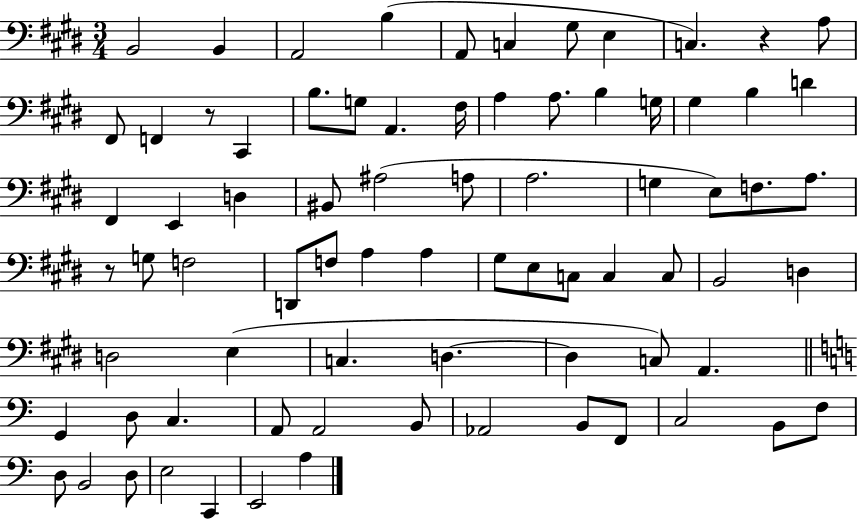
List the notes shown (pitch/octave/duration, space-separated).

B2/h B2/q A2/h B3/q A2/e C3/q G#3/e E3/q C3/q. R/q A3/e F#2/e F2/q R/e C#2/q B3/e. G3/e A2/q. F#3/s A3/q A3/e. B3/q G3/s G#3/q B3/q D4/q F#2/q E2/q D3/q B#2/e A#3/h A3/e A3/h. G3/q E3/e F3/e. A3/e. R/e G3/e F3/h D2/e F3/e A3/q A3/q G#3/e E3/e C3/e C3/q C3/e B2/h D3/q D3/h E3/q C3/q. D3/q. D3/q C3/e A2/q. G2/q D3/e C3/q. A2/e A2/h B2/e Ab2/h B2/e F2/e C3/h B2/e F3/e D3/e B2/h D3/e E3/h C2/q E2/h A3/q